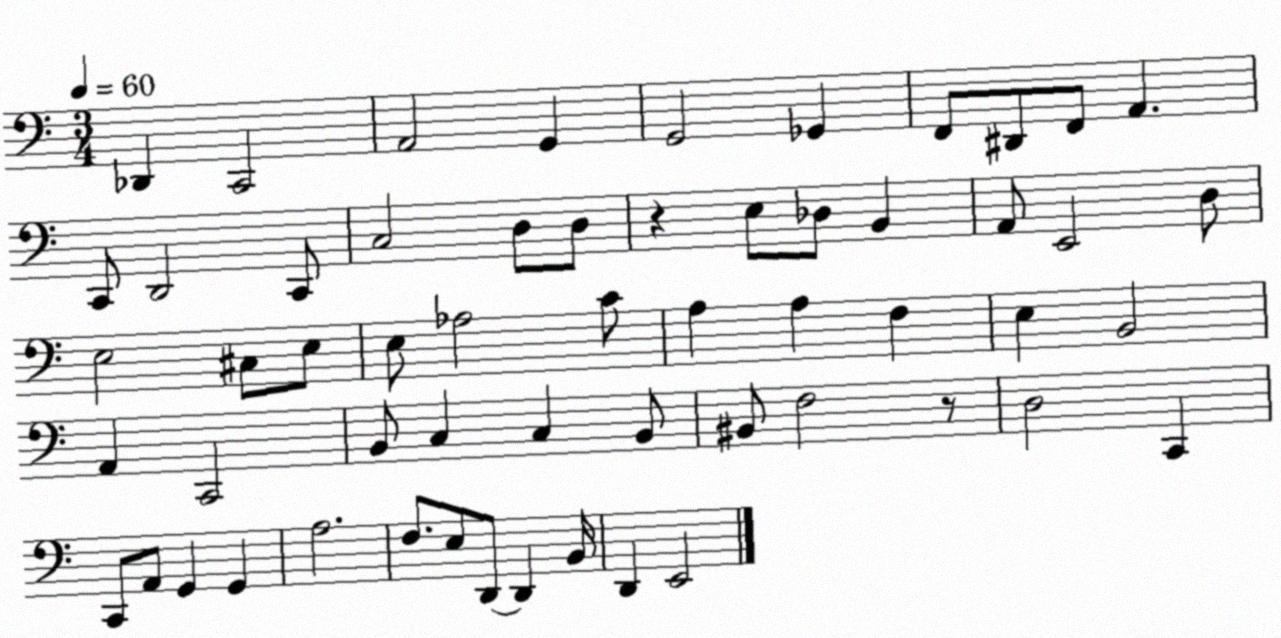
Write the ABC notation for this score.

X:1
T:
M:3/4
L:1/8
Q:1/4=60
K:C clef=bass
_D,,2 C,,4 | A,,4 G,,2 | G,,4 _G,,2 | F,, ^D,, F,, A,,3 |
C,, D,,4 C,, | C,4 D, D, | z2 E, _D, B,,2 | A,, E,,4 D, |
E,4 ^C, E, | E, _A,4 C | A,2 A,2 F,2 | E,2 B,,4 |
A,,2 C,,4 | B,, C,2 C,2 B,, | ^B,, F,4 z | D,4 C,,2 |
C,, A,, G,,2 G,,2 | A,6 | F,3/2 E, D,,- D,,2 B,,/2 | D,,2 E,,4 |]